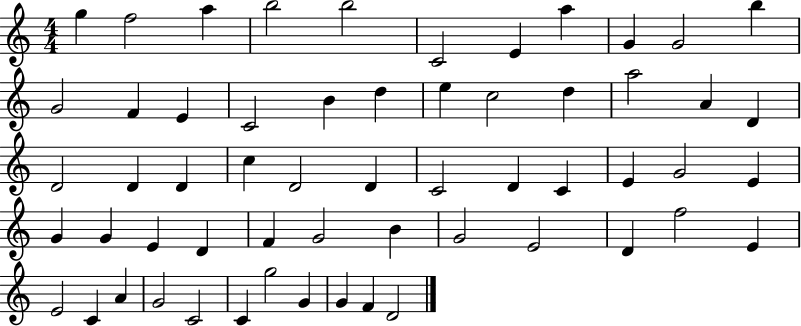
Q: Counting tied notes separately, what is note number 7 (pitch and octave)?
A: E4